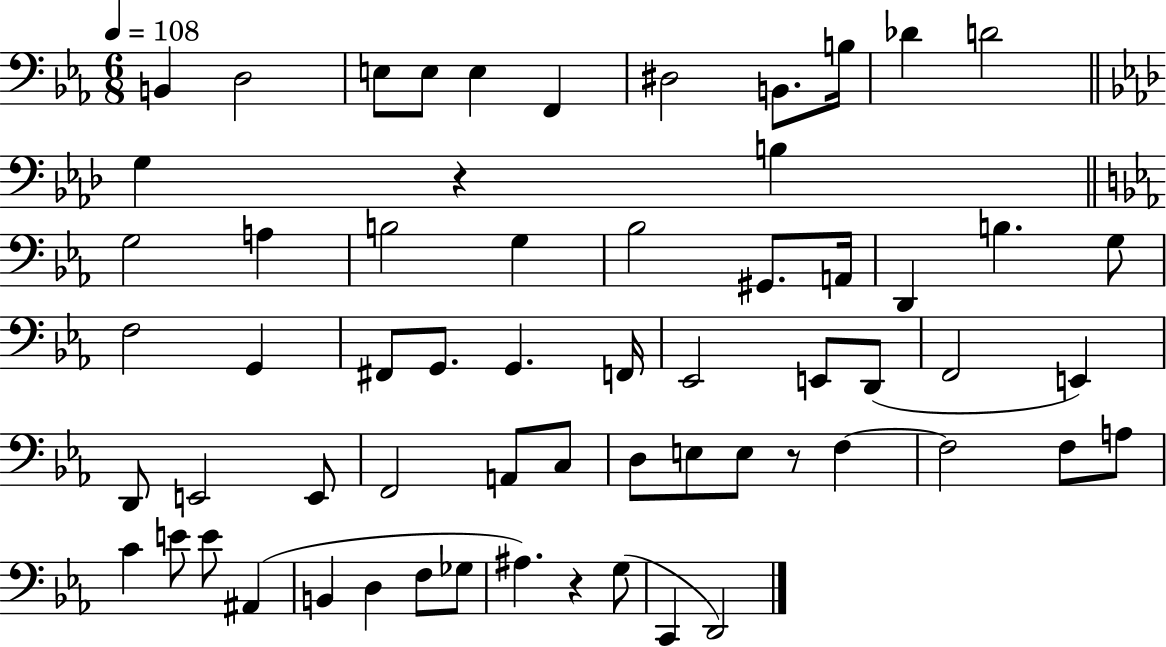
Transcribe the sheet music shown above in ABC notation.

X:1
T:
M:6/8
L:1/8
Q:1/4=108
K:Eb clef=bass
=B,,2 D,4 | =E, =E, =E,2 F,,2 | ^D,4 =B,,3/2 =B,/2 | _D2 =D4 ||
K:Ab clef=bass
G,2 z2 =B,2 ||
K:Eb clef=bass
G,4 =A,2 | =B,4 G,2 | B,4 ^G,,3/2 =A,,/2 | D,,2 =B,3 G, |
F,4 G,,2 | ^F,, G,,3/2 G,,3 =F,,/2 | E,,4 =E,, (D,, | F,,4 =E,,2) |
D,, =E,,4 =E,, | F,,4 =A,, C, | D, =E, =E, z F,2- | F,4 F, =A, |
C2 =E =E (^A,,2 | =B,,2 D,2 F, _G, | ^A,3) z2 (G, | C,,2 D,,4) |]